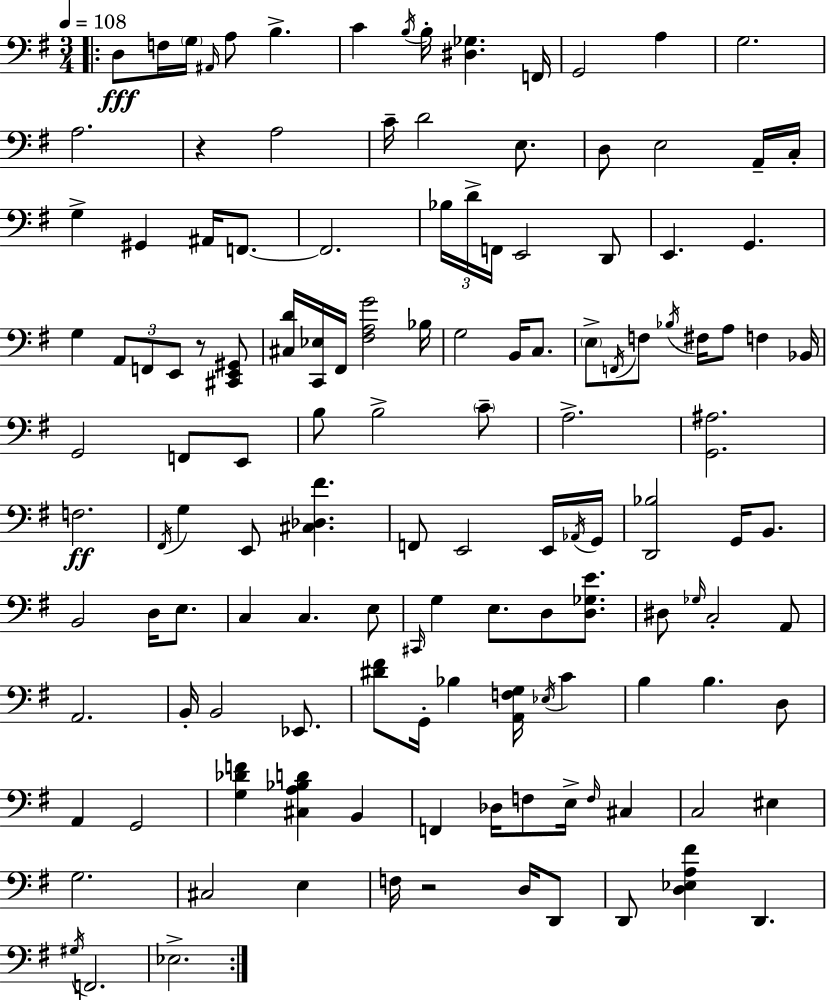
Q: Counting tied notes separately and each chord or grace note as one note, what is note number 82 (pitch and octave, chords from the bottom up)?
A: C3